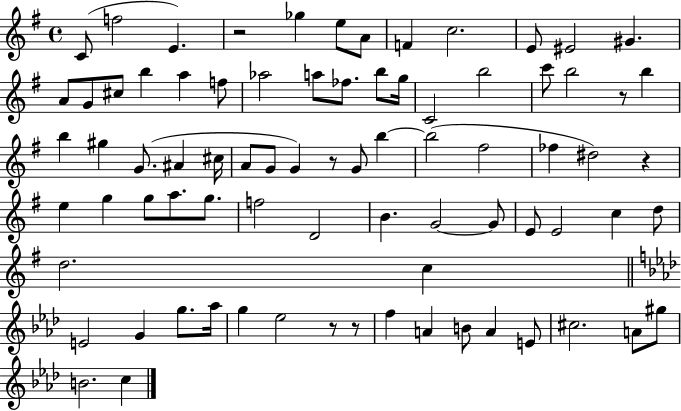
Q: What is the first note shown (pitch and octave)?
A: C4